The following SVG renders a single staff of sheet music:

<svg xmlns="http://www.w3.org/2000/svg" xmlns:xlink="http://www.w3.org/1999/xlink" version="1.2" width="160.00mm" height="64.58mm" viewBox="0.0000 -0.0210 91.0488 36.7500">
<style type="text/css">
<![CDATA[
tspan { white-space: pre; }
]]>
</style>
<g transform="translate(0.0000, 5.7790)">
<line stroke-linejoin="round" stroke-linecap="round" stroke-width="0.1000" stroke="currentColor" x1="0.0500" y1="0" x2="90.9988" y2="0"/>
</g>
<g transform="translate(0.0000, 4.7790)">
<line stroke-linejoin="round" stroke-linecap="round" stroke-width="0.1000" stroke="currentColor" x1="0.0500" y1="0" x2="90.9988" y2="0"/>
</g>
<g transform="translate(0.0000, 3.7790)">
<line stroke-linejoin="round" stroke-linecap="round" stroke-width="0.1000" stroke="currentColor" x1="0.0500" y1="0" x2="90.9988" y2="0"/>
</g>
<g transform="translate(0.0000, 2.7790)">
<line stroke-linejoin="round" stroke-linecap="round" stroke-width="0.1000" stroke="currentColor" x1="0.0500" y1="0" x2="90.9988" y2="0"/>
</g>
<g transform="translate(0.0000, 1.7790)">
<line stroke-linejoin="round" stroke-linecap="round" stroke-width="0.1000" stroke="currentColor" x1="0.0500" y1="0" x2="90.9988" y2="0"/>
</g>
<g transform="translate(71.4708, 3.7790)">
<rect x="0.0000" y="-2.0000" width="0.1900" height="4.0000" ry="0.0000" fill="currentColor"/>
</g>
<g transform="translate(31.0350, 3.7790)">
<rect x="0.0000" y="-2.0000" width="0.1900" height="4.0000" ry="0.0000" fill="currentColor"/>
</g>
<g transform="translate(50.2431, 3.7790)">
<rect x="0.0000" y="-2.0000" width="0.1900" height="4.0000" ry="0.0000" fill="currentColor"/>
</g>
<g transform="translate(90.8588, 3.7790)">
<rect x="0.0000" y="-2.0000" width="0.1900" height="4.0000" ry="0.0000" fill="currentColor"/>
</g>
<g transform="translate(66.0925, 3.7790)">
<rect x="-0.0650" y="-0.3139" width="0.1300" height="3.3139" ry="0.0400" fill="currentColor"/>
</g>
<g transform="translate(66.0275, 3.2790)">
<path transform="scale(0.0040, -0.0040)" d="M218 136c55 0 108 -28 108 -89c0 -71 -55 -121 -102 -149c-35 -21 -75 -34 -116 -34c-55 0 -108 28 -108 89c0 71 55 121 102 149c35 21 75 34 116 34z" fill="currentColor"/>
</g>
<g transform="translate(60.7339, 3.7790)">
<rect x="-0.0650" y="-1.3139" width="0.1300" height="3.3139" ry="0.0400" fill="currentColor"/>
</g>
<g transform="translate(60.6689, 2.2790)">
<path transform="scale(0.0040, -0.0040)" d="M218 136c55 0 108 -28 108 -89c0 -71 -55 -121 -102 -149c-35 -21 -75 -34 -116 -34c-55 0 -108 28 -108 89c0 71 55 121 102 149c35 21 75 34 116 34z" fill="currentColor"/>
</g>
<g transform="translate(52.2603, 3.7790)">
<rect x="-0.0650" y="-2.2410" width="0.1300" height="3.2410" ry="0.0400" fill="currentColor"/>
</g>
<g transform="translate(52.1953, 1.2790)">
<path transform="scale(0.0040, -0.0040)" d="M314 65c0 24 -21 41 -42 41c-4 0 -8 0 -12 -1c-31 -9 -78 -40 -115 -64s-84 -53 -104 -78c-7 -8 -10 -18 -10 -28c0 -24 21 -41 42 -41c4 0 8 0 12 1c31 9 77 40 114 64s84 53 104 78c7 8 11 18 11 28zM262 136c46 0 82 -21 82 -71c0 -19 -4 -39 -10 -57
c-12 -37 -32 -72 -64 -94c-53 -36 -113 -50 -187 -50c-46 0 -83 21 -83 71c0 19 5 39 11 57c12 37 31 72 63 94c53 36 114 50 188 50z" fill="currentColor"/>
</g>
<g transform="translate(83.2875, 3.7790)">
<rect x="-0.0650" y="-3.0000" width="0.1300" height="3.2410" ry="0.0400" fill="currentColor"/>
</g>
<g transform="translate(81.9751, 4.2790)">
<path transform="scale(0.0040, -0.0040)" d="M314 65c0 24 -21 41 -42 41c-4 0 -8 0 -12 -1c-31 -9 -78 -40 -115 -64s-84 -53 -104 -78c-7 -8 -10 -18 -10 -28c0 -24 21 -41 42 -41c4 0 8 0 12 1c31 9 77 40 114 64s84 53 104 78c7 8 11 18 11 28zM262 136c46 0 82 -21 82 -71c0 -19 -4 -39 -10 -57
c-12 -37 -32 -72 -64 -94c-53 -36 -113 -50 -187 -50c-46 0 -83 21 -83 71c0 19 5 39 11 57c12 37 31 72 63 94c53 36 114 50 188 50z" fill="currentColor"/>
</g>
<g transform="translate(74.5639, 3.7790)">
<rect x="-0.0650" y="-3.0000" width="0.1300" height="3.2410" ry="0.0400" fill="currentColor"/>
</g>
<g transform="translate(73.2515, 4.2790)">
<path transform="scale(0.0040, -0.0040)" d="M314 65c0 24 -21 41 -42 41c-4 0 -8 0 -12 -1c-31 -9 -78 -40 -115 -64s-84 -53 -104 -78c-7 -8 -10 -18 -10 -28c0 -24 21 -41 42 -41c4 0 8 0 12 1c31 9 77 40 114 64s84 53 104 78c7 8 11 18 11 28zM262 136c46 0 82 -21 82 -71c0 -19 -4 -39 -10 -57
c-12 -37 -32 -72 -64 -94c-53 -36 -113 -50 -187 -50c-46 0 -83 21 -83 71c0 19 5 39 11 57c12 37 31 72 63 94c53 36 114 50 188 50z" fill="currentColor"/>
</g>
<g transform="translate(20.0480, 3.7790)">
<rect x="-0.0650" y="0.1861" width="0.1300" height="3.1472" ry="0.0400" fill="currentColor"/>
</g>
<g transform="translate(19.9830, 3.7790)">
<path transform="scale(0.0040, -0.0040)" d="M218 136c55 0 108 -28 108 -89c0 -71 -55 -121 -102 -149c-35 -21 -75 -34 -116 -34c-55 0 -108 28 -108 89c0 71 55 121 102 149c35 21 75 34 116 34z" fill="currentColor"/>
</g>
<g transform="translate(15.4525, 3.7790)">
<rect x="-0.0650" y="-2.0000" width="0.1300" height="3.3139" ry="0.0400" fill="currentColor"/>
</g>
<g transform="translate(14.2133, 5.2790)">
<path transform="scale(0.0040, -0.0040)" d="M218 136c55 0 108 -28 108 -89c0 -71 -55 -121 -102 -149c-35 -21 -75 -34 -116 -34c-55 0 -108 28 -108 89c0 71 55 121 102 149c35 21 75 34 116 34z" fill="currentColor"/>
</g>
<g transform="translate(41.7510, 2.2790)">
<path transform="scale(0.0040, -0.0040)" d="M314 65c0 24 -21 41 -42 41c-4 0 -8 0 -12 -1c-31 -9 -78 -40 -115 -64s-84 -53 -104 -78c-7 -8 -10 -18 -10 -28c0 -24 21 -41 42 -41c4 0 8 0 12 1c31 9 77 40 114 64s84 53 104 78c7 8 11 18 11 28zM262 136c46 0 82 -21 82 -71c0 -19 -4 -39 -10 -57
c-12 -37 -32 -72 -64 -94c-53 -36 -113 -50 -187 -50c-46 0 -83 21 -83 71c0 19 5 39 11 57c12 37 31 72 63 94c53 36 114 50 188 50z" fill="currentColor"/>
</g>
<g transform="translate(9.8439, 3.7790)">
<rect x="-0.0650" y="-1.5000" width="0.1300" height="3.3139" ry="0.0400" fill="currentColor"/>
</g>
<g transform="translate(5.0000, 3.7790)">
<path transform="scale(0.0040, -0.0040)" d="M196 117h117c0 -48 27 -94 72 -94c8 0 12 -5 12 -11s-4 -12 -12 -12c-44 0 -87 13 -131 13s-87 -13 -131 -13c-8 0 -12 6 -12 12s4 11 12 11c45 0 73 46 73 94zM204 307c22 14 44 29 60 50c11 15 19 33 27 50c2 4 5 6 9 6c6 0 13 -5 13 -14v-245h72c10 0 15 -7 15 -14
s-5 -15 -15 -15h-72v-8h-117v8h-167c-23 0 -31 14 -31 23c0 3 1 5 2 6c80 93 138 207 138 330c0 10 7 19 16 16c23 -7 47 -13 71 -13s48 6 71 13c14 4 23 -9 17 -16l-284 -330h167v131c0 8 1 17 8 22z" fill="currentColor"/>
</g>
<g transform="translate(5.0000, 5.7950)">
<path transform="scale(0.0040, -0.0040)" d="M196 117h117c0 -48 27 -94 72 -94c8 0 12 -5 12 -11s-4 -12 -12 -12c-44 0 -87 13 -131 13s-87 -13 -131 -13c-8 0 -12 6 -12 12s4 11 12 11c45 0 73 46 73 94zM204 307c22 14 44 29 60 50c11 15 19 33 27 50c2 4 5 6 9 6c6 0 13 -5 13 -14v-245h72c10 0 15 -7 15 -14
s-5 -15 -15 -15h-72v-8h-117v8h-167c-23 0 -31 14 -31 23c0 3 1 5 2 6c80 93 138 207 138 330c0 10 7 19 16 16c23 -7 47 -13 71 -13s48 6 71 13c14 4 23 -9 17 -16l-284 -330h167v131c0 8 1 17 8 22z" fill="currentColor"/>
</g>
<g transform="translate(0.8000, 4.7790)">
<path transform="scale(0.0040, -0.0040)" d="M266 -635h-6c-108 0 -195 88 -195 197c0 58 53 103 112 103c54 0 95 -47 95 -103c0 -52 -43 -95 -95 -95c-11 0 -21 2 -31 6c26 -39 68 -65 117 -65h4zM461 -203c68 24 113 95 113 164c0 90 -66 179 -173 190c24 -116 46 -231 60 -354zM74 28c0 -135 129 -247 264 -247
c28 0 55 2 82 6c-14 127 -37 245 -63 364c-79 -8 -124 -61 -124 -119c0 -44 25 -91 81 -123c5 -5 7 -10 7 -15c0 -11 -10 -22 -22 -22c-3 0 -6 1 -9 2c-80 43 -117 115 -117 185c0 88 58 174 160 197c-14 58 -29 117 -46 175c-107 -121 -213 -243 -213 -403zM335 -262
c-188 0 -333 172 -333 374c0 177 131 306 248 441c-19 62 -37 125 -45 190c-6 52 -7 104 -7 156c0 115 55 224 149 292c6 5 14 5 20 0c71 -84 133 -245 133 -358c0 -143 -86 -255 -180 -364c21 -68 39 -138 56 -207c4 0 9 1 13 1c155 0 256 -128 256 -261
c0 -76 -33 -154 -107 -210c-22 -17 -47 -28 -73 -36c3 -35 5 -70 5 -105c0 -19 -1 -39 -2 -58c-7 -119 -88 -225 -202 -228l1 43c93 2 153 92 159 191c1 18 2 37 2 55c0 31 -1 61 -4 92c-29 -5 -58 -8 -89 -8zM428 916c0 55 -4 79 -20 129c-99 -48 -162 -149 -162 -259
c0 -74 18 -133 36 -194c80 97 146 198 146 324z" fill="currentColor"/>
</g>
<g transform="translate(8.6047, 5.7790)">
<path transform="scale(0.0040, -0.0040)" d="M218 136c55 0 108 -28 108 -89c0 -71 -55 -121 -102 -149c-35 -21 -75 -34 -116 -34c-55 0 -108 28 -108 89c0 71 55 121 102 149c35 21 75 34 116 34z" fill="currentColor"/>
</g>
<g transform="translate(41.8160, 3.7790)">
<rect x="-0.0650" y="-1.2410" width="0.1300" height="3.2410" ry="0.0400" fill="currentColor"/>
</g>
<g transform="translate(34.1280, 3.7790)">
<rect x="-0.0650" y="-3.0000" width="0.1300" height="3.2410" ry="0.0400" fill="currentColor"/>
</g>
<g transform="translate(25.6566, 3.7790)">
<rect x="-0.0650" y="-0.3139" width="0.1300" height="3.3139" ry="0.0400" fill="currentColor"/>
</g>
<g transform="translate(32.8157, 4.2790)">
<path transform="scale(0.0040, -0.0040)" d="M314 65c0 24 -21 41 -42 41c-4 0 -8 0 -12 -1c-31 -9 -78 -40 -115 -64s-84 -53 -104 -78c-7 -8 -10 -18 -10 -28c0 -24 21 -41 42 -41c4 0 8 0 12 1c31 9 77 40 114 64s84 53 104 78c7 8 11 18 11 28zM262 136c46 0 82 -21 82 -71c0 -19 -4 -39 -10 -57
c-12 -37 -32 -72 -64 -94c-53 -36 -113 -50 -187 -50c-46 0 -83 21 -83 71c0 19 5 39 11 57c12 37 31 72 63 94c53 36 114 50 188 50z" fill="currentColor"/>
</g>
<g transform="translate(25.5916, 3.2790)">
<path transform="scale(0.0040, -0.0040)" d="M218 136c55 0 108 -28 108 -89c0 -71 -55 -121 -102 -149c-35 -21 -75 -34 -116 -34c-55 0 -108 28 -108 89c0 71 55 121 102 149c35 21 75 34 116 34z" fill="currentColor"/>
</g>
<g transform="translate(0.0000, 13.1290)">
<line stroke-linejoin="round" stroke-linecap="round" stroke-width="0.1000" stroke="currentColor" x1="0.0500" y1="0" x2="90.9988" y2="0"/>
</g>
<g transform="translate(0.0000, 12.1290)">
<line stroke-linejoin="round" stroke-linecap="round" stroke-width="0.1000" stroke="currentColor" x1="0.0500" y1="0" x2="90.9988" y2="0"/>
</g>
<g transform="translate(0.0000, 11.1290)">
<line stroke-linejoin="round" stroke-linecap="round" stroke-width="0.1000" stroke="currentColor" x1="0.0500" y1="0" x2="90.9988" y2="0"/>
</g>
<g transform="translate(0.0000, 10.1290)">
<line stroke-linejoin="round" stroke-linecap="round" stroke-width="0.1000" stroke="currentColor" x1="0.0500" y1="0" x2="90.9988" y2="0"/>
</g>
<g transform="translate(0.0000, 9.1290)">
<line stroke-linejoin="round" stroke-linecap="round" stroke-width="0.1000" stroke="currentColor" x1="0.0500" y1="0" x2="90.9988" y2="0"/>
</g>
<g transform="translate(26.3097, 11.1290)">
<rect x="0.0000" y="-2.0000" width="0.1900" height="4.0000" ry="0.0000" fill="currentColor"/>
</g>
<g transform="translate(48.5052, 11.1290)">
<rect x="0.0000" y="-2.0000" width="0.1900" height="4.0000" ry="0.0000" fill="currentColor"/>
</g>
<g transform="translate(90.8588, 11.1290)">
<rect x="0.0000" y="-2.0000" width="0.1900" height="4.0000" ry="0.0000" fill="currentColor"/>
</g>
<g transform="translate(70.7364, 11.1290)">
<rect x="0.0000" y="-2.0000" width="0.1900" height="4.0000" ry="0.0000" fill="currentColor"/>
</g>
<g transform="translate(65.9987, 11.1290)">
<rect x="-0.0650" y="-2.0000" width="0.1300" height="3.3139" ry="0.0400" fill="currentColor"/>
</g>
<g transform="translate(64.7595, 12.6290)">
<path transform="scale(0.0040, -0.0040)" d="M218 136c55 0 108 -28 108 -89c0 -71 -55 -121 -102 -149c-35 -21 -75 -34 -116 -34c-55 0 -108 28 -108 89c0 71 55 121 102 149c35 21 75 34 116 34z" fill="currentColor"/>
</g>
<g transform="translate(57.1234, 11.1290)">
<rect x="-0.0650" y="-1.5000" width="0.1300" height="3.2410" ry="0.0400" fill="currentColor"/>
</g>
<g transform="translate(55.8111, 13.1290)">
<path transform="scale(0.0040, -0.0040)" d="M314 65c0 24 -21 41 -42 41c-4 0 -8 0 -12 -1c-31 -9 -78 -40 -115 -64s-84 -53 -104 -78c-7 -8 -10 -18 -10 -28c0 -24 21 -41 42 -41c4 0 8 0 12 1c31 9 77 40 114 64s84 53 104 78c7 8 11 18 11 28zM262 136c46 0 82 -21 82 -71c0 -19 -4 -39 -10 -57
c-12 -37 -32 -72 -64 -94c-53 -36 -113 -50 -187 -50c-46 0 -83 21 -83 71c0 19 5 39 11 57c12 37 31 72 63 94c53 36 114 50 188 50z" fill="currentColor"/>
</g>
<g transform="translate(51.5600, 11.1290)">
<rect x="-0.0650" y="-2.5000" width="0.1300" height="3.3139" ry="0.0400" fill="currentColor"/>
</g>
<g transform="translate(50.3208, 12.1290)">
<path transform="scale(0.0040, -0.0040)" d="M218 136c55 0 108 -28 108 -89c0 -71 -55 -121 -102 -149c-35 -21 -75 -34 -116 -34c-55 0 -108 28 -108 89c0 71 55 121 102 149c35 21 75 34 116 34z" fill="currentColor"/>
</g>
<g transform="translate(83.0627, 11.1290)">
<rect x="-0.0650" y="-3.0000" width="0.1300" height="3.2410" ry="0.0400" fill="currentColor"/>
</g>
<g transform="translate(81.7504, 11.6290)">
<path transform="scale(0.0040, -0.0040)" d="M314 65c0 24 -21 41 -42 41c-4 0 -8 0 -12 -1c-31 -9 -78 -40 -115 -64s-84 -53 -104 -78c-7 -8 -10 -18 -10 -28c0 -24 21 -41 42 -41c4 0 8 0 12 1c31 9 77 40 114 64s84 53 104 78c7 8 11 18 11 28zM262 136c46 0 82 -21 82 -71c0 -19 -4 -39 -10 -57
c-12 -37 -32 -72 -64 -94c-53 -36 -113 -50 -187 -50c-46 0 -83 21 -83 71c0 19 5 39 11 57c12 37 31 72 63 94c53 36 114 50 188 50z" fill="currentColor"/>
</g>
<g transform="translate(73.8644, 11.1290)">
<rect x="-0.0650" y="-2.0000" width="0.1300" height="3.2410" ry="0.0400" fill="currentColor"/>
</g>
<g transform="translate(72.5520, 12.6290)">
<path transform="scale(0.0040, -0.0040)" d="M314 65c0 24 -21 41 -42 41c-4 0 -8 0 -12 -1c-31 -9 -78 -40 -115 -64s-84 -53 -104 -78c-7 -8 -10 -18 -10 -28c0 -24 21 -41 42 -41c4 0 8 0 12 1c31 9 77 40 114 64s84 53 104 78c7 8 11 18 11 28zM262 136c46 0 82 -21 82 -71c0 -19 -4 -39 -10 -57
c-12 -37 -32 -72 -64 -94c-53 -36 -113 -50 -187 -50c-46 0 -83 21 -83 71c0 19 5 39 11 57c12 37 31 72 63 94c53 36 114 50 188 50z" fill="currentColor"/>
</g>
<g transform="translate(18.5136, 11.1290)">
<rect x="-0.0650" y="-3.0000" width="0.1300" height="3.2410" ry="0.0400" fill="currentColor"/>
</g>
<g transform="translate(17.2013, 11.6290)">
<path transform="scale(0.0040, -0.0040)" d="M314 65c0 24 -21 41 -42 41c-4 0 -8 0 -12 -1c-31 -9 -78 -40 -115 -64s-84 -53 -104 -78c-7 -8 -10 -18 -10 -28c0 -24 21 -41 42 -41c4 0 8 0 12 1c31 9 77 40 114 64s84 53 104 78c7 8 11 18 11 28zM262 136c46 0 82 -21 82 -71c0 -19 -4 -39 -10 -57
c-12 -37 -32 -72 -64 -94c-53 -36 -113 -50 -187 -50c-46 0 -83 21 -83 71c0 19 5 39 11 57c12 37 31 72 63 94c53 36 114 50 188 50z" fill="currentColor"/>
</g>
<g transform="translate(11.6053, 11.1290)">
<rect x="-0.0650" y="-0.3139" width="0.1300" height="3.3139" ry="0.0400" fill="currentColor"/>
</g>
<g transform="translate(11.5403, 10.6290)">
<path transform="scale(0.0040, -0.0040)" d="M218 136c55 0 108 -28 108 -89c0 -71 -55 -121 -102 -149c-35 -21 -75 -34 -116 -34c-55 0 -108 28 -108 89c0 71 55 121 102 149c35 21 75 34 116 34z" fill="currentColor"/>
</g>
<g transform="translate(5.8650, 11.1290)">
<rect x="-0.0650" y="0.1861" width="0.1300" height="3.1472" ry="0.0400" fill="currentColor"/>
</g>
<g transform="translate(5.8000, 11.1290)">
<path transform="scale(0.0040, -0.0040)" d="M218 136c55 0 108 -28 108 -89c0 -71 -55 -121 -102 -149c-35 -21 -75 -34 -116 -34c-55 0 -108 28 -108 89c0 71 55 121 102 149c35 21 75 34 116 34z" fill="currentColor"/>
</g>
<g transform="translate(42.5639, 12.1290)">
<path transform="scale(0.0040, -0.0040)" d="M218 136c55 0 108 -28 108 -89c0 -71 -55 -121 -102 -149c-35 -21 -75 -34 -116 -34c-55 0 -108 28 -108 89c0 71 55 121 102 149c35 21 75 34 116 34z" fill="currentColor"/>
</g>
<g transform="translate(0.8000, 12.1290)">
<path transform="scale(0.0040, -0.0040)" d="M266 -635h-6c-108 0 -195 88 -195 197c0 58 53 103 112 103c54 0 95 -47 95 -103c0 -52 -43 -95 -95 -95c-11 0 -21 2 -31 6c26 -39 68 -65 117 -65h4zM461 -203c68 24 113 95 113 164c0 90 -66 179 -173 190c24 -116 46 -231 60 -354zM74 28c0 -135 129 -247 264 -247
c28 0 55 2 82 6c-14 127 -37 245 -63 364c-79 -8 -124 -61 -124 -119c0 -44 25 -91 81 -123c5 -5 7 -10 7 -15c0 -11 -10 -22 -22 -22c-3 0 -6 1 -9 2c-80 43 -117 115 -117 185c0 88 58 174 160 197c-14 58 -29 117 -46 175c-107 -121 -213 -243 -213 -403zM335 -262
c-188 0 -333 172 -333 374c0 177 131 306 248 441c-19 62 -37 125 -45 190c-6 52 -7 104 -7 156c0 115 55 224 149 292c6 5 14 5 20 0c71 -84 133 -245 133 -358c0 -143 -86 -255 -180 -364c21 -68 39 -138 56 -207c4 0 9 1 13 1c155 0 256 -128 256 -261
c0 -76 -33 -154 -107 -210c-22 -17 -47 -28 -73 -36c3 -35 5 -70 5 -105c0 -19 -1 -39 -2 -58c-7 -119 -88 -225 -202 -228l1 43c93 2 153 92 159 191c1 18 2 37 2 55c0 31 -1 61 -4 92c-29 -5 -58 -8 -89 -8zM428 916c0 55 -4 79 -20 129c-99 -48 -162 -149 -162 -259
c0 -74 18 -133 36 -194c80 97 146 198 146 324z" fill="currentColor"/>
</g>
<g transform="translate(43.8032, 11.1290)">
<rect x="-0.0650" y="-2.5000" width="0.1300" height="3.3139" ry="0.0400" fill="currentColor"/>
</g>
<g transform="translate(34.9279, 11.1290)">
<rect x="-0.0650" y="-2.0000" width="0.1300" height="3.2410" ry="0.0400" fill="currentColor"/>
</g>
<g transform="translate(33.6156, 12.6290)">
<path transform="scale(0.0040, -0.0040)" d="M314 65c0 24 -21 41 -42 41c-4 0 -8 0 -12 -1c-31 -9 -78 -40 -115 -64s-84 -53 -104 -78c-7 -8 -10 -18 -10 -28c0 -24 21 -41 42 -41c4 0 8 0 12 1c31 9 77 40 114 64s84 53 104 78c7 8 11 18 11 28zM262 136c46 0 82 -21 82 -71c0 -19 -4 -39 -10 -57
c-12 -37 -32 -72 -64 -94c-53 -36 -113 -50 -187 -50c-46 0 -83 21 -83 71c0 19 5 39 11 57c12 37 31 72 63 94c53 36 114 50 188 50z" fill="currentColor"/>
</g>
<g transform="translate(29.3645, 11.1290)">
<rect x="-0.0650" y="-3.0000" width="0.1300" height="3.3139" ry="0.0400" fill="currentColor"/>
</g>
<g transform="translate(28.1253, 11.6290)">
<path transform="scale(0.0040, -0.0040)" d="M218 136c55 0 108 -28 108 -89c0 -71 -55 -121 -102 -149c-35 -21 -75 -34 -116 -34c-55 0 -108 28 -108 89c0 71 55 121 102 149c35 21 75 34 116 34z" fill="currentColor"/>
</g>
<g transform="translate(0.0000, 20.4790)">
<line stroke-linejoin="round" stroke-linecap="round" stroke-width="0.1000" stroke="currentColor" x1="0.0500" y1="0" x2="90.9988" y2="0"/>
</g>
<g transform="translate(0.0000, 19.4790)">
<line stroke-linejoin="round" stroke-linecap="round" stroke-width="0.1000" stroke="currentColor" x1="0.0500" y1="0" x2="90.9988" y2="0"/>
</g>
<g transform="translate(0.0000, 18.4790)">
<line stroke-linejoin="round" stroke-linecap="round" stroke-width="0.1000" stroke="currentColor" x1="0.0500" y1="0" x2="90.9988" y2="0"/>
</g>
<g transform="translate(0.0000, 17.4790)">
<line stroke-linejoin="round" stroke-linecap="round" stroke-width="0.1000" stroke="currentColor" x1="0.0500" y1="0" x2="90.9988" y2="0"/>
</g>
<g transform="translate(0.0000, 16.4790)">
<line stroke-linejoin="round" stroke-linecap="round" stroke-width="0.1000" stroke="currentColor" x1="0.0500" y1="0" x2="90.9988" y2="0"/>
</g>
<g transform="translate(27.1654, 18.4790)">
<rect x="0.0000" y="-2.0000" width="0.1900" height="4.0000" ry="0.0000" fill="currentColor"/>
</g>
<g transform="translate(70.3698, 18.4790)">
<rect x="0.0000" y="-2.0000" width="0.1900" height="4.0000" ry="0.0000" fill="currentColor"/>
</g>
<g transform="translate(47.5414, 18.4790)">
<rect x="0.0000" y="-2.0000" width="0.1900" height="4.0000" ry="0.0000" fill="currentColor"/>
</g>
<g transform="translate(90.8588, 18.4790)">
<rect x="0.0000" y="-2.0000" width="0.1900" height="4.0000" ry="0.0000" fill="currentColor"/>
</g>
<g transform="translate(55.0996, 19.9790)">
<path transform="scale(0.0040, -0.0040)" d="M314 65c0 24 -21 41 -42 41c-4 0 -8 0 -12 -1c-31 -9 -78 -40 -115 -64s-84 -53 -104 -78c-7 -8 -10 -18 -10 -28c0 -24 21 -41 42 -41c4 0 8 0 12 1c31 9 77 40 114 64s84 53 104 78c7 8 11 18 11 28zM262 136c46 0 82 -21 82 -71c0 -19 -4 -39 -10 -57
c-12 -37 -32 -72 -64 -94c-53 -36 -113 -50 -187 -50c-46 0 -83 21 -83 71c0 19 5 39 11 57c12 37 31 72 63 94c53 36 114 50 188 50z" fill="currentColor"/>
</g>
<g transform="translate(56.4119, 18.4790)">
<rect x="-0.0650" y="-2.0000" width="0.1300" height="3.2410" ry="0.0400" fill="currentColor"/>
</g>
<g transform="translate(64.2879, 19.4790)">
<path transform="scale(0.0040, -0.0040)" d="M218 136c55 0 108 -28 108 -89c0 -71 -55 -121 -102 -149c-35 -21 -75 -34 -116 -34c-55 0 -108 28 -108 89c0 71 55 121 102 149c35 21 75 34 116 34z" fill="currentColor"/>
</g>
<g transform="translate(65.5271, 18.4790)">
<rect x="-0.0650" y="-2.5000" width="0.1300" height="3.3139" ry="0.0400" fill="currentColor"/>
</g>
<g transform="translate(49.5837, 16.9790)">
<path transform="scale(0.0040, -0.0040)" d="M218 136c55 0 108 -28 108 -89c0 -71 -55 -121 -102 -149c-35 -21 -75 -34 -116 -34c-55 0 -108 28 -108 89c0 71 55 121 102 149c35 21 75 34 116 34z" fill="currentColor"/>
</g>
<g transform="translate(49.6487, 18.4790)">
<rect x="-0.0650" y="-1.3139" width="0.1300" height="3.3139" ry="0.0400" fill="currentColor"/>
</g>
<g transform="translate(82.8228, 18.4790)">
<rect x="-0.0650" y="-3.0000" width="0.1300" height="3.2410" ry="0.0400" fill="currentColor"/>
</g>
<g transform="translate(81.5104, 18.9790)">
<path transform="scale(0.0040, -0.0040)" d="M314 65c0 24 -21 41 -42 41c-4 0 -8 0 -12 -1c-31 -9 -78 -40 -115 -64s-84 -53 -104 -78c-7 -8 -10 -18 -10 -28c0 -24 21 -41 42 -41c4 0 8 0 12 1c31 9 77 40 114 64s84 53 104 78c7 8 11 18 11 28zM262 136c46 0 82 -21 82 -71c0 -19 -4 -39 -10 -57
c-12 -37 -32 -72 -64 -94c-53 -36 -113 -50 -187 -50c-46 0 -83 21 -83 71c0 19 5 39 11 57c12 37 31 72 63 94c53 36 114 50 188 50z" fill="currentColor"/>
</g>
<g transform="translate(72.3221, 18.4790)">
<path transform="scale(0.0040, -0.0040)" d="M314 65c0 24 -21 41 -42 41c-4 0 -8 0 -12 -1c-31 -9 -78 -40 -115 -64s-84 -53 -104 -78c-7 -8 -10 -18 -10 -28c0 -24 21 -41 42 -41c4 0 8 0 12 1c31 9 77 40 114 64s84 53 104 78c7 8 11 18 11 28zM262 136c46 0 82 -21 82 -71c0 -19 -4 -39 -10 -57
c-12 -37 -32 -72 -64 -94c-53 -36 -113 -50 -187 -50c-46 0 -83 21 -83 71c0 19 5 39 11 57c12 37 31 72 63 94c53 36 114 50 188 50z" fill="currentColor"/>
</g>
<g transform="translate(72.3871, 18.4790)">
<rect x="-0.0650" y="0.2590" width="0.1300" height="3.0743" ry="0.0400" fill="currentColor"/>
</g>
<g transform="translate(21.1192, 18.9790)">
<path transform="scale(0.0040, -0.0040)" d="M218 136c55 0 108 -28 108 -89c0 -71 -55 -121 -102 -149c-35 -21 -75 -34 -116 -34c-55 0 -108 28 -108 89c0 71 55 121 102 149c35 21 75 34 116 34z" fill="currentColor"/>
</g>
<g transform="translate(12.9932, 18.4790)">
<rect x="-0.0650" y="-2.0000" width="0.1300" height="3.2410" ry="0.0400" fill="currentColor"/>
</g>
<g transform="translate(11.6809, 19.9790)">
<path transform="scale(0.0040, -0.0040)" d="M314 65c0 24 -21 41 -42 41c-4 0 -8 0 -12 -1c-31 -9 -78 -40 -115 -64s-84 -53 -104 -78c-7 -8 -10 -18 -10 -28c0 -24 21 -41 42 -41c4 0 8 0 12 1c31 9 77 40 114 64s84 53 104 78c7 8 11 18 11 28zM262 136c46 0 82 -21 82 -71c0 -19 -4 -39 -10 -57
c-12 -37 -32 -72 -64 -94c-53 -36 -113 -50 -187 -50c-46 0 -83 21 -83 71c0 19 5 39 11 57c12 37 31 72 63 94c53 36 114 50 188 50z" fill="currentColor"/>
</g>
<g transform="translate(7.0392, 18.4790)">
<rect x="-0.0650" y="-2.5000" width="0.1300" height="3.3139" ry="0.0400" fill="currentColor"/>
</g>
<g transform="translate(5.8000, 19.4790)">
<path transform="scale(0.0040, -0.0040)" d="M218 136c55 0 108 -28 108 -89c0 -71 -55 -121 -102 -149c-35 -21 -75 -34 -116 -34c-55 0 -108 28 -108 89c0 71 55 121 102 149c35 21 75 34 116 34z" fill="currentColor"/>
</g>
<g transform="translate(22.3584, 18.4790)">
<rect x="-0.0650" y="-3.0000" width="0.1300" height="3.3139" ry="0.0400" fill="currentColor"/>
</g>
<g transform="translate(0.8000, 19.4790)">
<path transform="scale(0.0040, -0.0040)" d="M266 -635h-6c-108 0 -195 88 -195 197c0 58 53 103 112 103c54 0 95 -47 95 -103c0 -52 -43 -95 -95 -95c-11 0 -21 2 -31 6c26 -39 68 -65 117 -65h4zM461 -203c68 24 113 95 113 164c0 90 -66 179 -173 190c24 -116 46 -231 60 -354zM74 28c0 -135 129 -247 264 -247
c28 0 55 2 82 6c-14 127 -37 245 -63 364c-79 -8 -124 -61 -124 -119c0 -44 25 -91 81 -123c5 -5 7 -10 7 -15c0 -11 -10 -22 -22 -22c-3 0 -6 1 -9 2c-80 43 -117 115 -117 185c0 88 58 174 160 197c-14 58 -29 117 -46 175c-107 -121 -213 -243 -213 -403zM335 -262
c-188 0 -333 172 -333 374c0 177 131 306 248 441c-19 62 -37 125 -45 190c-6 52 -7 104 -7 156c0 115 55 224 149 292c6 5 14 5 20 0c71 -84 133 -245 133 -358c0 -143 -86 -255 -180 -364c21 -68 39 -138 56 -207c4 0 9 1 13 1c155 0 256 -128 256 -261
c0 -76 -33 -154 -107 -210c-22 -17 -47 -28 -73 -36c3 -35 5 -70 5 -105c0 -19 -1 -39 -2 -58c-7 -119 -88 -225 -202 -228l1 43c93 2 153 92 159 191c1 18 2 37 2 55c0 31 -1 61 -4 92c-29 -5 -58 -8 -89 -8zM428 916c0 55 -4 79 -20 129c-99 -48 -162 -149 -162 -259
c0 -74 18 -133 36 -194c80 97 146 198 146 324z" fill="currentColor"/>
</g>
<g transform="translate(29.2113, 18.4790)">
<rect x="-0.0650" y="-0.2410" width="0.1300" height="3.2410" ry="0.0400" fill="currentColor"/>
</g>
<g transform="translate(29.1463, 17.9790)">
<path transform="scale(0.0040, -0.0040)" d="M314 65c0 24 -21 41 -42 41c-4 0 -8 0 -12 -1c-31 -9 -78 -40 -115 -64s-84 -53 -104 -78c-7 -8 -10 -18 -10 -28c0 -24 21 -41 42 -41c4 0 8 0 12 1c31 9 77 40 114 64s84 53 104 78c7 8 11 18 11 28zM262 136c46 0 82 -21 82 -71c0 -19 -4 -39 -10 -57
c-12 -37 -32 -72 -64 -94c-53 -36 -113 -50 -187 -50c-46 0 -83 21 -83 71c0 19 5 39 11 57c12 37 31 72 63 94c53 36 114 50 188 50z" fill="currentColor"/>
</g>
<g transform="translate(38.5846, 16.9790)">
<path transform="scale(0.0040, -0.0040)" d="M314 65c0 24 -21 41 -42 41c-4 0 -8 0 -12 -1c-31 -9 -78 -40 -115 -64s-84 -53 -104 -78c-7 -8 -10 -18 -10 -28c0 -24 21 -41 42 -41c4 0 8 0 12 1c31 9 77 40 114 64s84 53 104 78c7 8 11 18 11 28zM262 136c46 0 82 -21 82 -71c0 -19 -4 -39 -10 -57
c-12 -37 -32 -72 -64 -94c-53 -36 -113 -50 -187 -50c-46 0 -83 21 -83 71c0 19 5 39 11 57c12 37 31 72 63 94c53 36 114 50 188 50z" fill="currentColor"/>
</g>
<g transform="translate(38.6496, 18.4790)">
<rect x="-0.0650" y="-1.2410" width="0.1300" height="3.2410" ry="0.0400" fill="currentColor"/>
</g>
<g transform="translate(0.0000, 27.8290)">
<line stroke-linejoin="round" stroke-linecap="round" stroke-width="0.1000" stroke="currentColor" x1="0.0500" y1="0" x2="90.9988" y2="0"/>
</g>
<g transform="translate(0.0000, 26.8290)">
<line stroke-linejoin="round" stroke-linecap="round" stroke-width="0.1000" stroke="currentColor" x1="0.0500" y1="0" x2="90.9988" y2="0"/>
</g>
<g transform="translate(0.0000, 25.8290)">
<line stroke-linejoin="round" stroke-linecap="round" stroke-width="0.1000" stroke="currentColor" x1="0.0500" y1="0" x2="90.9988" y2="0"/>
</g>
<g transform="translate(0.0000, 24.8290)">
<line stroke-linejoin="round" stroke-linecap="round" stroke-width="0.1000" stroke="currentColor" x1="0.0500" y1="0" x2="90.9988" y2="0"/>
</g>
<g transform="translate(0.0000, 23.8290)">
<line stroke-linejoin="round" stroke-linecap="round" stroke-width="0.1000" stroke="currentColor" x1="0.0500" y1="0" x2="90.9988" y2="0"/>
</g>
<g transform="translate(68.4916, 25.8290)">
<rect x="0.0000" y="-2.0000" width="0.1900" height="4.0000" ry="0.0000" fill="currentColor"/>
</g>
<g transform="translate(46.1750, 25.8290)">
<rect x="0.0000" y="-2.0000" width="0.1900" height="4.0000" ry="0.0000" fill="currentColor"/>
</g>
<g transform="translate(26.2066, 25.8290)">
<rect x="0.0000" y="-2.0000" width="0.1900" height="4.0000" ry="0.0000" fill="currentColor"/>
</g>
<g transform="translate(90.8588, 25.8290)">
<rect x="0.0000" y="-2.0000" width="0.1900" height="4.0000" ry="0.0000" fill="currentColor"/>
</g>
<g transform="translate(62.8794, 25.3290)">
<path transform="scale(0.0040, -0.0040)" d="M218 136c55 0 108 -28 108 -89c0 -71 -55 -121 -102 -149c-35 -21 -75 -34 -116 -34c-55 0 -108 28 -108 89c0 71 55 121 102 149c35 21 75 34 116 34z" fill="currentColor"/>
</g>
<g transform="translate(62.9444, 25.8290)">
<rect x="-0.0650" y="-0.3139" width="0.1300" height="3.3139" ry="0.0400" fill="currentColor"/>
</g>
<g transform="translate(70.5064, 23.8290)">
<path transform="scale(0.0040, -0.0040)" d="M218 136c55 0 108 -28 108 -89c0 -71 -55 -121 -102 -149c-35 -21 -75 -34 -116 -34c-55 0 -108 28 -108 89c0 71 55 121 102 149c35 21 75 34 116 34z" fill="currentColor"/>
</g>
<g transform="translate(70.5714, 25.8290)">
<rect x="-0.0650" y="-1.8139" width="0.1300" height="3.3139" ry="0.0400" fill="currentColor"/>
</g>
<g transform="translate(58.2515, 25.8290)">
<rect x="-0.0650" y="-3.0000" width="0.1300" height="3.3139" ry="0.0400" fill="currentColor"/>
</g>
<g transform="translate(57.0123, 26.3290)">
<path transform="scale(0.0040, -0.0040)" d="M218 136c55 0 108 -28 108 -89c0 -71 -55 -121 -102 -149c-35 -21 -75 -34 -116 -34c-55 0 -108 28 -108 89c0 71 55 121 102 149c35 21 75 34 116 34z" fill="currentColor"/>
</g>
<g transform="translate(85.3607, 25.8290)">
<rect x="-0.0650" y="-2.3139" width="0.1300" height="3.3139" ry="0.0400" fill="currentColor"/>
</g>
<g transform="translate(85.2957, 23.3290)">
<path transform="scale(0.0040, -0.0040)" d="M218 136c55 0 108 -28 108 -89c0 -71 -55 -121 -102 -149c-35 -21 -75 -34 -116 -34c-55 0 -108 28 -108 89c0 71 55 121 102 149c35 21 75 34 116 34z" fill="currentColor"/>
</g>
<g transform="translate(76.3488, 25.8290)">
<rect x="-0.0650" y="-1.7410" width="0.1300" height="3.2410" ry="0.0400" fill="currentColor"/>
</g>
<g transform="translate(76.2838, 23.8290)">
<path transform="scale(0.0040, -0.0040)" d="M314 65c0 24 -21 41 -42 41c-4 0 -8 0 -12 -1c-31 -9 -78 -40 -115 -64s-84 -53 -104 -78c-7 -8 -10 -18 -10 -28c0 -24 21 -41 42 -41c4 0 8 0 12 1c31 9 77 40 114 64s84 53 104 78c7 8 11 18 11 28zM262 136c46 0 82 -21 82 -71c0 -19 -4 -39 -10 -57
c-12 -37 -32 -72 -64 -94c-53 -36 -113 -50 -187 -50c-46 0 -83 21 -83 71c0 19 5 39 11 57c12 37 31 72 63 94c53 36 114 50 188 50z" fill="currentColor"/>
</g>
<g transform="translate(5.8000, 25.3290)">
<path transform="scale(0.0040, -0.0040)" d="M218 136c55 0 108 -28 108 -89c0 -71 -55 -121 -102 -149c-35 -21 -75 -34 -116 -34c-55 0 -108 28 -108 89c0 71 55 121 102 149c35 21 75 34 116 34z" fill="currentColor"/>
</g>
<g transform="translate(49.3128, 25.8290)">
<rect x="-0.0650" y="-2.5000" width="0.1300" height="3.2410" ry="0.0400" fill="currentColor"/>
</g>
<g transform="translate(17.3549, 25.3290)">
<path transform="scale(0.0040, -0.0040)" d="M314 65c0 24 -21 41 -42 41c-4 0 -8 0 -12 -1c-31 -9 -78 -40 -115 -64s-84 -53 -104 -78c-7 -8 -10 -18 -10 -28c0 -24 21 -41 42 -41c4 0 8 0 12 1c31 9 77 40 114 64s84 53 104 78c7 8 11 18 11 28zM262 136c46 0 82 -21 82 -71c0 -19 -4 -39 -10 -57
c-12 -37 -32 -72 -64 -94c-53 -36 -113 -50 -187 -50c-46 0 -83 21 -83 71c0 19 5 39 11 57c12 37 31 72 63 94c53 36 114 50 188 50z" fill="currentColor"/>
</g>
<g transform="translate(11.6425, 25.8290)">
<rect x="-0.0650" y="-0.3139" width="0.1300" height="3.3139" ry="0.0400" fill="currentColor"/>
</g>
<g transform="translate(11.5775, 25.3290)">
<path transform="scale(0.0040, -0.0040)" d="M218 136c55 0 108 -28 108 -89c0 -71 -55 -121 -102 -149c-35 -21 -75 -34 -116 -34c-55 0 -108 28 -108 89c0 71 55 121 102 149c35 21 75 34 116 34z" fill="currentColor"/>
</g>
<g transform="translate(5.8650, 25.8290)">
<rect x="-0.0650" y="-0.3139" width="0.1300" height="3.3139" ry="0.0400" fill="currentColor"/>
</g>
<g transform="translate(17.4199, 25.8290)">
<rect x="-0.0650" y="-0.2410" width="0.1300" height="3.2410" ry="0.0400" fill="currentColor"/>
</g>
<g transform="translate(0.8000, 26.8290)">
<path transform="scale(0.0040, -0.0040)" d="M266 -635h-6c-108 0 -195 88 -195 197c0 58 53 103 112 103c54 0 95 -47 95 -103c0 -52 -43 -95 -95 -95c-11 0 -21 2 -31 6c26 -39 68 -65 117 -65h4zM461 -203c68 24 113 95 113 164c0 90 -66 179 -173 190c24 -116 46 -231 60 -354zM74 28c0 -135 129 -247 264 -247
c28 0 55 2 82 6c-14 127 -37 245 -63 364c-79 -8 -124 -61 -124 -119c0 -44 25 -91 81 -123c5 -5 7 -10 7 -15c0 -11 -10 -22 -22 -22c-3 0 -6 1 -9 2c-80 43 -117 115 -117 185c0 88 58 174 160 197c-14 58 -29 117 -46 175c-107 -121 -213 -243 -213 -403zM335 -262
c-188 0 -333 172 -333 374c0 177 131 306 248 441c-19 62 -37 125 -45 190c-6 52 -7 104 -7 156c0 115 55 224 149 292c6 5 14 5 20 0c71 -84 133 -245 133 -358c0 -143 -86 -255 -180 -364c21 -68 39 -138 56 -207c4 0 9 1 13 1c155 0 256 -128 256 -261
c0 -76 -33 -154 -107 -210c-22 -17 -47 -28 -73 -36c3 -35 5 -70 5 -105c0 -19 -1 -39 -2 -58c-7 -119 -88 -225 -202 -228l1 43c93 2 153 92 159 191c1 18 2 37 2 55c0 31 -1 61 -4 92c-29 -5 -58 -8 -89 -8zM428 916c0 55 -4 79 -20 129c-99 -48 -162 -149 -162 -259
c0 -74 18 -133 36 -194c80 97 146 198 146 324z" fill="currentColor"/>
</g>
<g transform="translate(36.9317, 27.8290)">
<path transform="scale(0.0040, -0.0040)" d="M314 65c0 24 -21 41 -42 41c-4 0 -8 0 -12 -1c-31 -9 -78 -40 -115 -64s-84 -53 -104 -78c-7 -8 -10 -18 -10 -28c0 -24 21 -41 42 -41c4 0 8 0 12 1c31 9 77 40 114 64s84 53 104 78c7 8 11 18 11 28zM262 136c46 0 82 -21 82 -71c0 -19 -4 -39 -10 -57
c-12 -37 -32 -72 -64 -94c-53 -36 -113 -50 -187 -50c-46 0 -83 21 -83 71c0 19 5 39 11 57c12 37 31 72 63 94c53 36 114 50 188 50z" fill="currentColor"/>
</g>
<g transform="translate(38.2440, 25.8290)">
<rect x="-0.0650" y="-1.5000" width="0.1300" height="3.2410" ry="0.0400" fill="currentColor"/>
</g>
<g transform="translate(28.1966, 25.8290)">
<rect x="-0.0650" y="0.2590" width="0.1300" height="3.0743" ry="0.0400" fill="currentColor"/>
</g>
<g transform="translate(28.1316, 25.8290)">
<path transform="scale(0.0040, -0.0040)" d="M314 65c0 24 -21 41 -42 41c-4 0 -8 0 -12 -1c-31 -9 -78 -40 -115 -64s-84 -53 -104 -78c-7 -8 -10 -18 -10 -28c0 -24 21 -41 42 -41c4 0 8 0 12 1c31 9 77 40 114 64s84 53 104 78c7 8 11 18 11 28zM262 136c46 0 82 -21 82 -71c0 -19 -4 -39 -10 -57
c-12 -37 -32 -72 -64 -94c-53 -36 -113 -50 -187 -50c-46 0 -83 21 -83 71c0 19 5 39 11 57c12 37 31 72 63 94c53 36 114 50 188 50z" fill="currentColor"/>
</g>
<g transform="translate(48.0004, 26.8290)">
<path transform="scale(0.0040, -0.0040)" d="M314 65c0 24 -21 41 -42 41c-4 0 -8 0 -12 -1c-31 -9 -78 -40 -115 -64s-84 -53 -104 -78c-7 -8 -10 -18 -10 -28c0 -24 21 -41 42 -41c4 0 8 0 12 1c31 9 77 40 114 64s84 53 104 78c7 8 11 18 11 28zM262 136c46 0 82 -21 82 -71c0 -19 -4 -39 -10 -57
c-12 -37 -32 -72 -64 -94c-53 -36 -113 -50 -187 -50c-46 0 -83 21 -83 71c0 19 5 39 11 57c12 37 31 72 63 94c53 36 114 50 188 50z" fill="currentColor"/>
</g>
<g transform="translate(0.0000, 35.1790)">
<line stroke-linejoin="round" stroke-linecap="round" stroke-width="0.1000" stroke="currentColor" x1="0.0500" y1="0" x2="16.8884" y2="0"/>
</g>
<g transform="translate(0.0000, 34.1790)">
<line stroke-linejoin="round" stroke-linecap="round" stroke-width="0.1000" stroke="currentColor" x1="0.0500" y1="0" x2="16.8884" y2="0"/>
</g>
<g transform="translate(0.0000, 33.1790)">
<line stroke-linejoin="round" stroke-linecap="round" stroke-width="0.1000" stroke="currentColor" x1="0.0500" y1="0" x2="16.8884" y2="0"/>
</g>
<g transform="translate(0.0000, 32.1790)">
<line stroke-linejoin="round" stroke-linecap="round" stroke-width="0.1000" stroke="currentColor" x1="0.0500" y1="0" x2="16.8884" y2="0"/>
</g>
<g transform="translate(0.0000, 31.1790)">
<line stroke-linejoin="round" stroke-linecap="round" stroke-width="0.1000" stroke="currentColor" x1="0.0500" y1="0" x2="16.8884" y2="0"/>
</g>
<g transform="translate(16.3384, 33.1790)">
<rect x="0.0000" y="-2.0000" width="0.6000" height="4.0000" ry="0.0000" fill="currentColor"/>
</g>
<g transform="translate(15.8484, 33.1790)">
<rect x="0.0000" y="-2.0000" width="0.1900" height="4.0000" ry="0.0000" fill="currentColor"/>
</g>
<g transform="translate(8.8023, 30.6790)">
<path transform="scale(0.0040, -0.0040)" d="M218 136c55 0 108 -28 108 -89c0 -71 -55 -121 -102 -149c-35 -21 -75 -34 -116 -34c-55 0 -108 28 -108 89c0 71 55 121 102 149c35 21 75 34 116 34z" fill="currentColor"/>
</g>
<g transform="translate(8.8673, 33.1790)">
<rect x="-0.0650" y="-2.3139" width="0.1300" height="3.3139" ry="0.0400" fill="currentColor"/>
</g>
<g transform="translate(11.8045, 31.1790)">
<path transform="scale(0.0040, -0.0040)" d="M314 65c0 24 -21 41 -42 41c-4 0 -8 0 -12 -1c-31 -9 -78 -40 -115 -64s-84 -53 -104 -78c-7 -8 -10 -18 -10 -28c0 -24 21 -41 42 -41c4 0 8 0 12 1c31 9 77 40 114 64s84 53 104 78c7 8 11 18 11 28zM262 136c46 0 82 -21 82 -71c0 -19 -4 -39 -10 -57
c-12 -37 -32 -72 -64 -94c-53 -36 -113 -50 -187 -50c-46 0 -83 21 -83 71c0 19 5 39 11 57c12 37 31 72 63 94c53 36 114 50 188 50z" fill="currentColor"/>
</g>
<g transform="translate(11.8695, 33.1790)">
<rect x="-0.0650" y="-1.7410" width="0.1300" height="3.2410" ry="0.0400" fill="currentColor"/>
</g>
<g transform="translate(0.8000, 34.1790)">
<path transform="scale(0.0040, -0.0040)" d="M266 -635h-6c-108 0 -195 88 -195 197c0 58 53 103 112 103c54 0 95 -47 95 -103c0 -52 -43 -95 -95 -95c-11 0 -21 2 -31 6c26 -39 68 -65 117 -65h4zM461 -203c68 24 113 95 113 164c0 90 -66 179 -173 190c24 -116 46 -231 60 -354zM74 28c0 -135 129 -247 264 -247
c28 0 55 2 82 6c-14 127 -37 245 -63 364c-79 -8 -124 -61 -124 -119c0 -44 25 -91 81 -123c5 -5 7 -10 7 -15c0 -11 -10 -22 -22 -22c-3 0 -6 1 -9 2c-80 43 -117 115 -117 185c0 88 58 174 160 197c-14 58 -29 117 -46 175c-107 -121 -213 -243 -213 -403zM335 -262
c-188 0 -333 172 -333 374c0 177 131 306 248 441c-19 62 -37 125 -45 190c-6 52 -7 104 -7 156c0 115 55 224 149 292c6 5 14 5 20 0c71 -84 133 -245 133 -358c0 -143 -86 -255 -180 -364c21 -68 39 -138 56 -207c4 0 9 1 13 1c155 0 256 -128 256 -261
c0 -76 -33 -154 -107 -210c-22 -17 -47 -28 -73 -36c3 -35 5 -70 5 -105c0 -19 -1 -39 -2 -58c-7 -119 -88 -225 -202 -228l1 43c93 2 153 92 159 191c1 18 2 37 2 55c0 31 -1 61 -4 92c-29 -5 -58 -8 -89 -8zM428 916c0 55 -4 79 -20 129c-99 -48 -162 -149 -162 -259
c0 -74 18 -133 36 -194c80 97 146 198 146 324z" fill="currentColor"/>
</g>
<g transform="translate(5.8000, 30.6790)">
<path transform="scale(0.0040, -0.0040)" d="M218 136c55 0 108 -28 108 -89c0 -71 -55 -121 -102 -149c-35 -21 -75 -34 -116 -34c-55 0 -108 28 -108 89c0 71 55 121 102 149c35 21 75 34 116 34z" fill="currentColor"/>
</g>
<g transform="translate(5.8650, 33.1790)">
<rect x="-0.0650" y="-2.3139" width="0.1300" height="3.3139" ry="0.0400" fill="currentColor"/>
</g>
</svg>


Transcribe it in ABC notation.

X:1
T:
M:4/4
L:1/8
K:C
E2 F2 B2 c2 | A4 e4 | g4 e2 c2 | A4 A4 |
B2 c2 A4 | A2 F4 G2 | G2 E4 F2 | F4 A4 |
G2 F4 A2 | c4 e4 | e2 F4 G2 | B4 A4 |
c2 c2 c4 | B4 E4 | G4 A2 c2 | f2 f4 g2 |
g2 g2 f4 |]